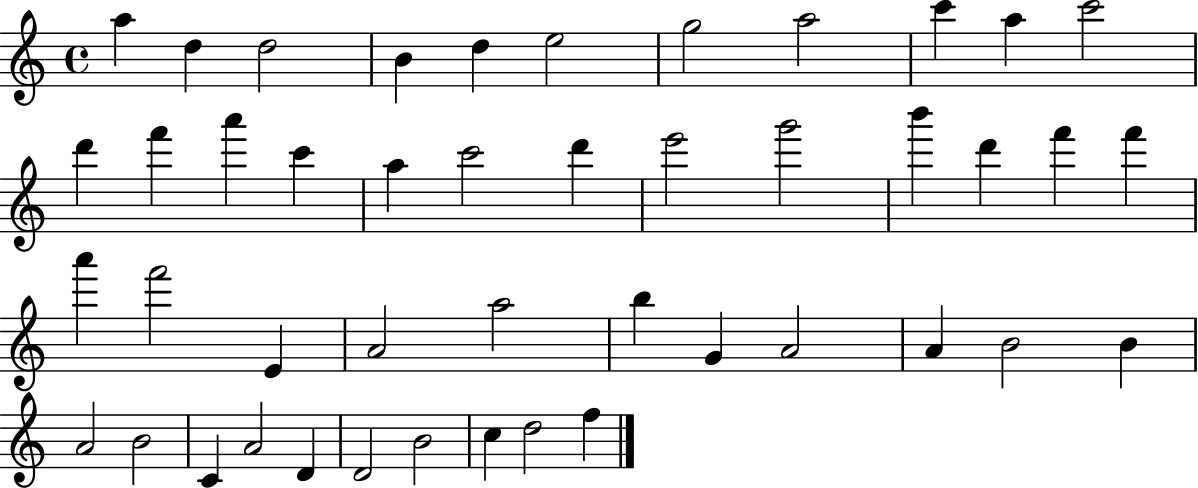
X:1
T:
M:C
L:1/8
K:C
a2 d2 d4 | B2 d2 e4 | g4 a4 | c'2 a2 c'4 |
d'2 f'2 a'2 c'2 | a2 c'4 d'2 | e'4 g'4 | b'2 d'2 f'2 f'2 |
a'2 f'4 E2 | A4 a4 | b2 G2 A4 | A2 B4 B2 |
A4 B4 | C2 A4 D2 | D4 B4 | c2 d4 f2 |]